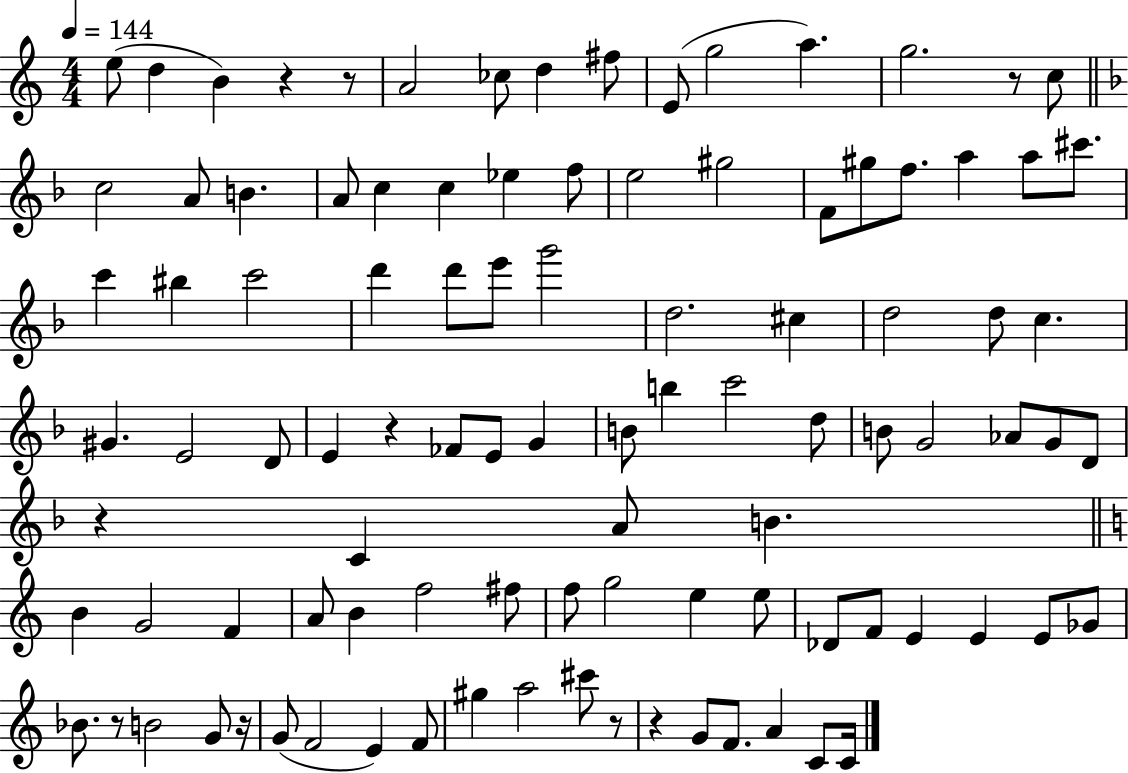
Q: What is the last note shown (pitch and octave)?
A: C4